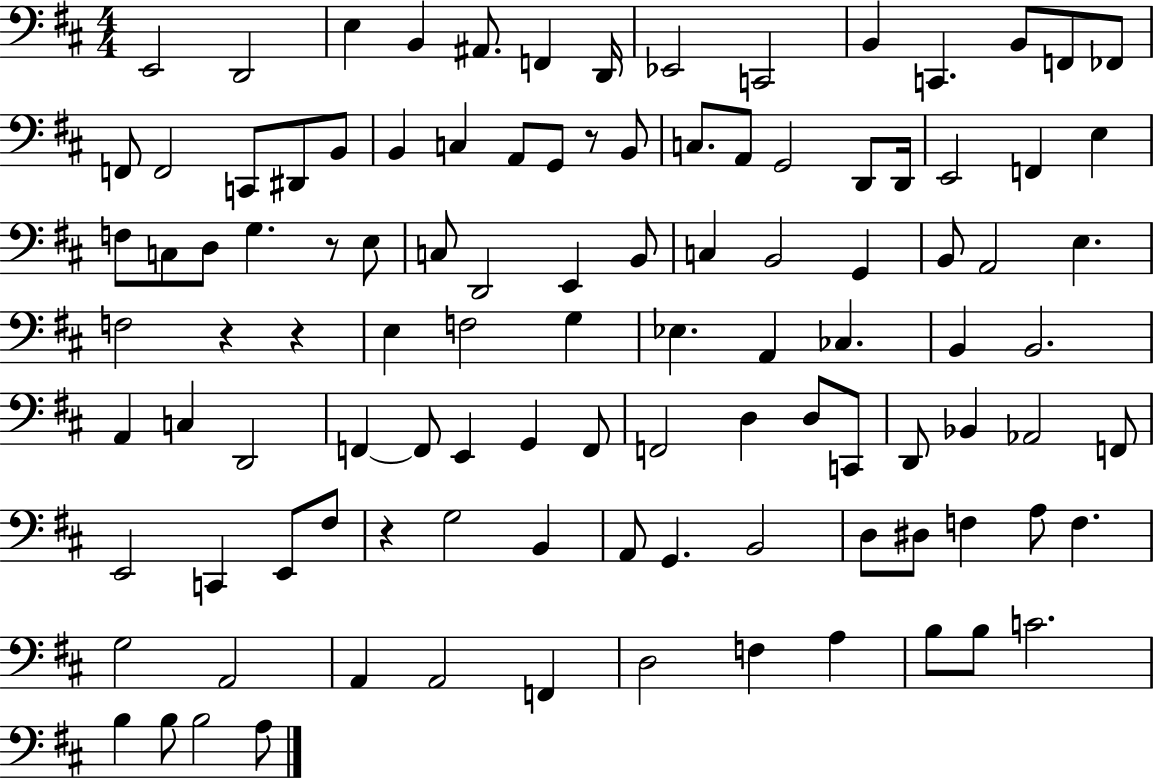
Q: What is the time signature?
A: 4/4